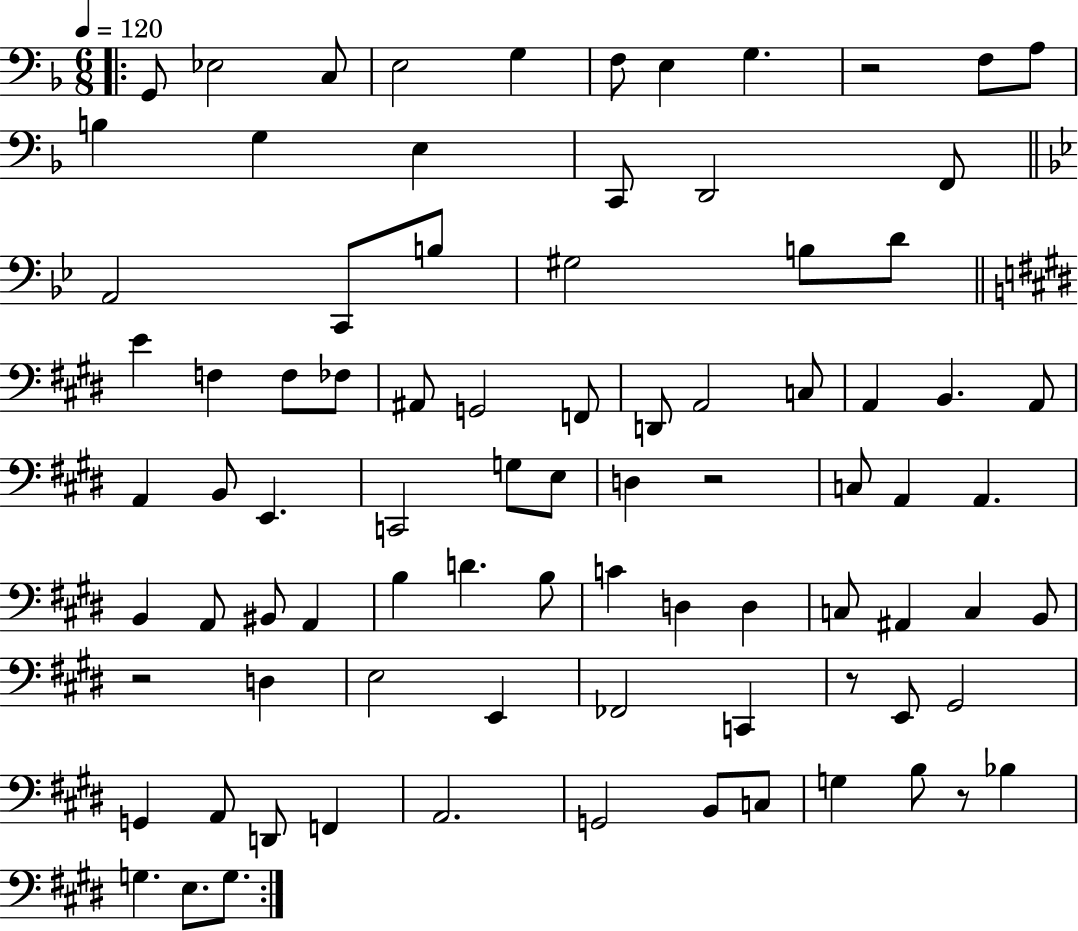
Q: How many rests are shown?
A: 5